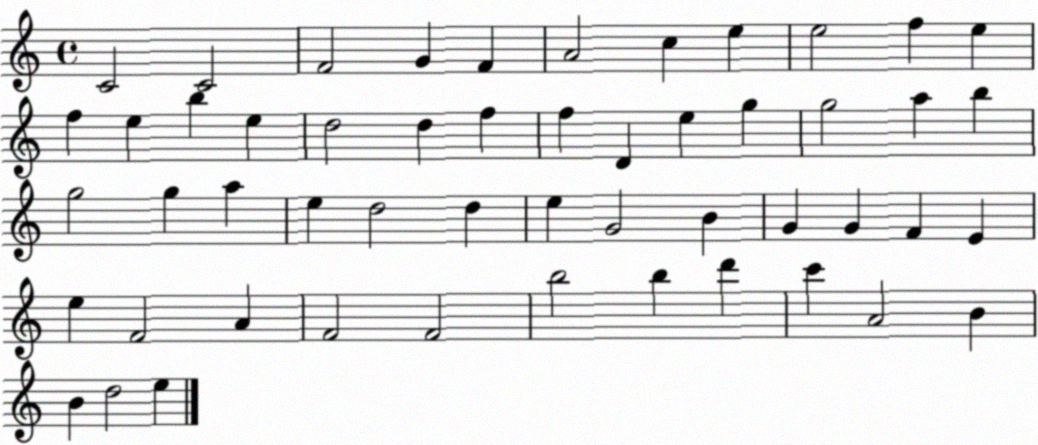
X:1
T:
M:C
L:1/8
K:C
C4 C4 | F4 G2 F2 | A4 c2 e2 | e4 f2 e2 |
f2 e2 b2 e2 | d4 d2 f2 | f2 D2 e2 g2 | g4 a2 b2 |
g4 g2 a2 | e2 d4 d2 | e2 G4 B2 | G2 G2 F2 E2 |
e2 F4 A2 | F4 F4 | b4 b2 d'2 | c'2 A4 B2 |
B2 d4 e2 |]